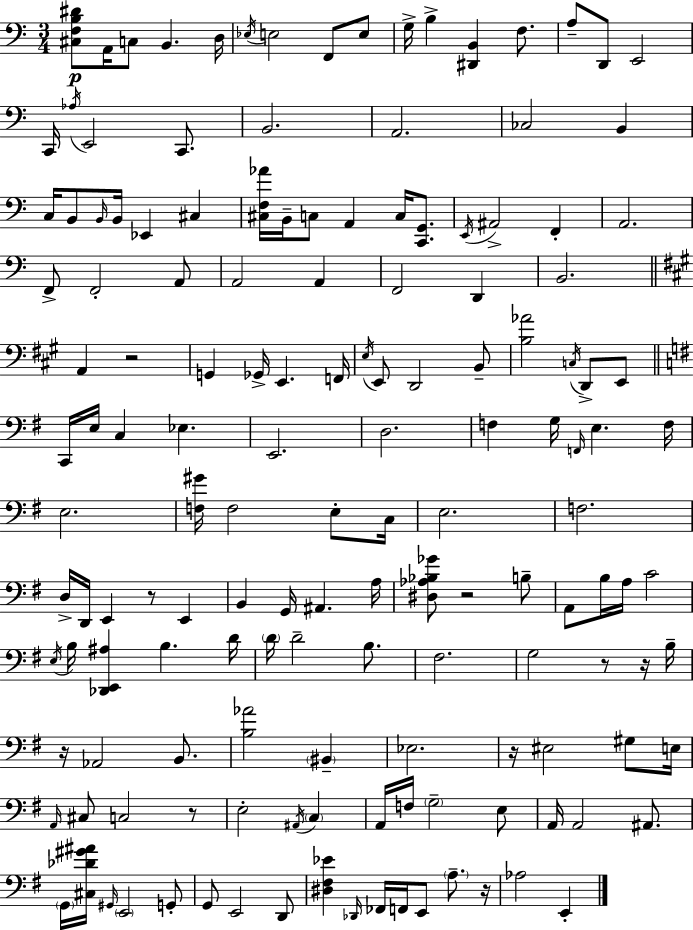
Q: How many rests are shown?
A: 9